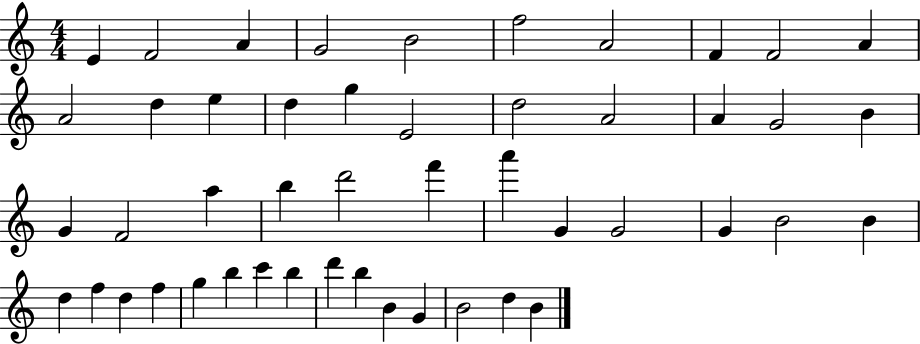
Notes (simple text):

E4/q F4/h A4/q G4/h B4/h F5/h A4/h F4/q F4/h A4/q A4/h D5/q E5/q D5/q G5/q E4/h D5/h A4/h A4/q G4/h B4/q G4/q F4/h A5/q B5/q D6/h F6/q A6/q G4/q G4/h G4/q B4/h B4/q D5/q F5/q D5/q F5/q G5/q B5/q C6/q B5/q D6/q B5/q B4/q G4/q B4/h D5/q B4/q